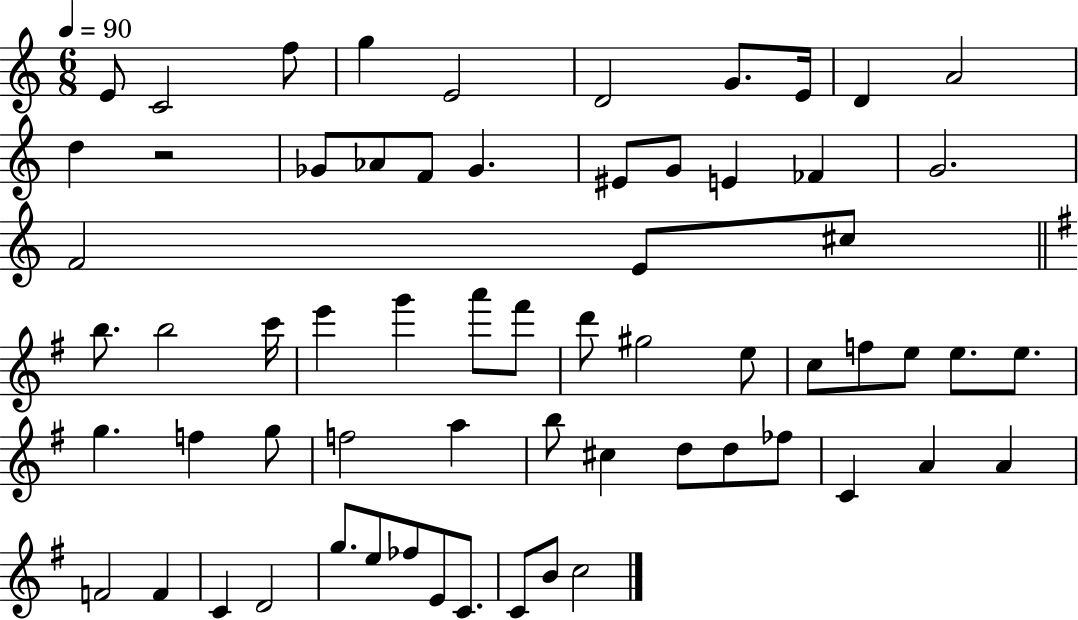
E4/e C4/h F5/e G5/q E4/h D4/h G4/e. E4/s D4/q A4/h D5/q R/h Gb4/e Ab4/e F4/e Gb4/q. E#4/e G4/e E4/q Fb4/q G4/h. F4/h E4/e C#5/e B5/e. B5/h C6/s E6/q G6/q A6/e F#6/e D6/e G#5/h E5/e C5/e F5/e E5/e E5/e. E5/e. G5/q. F5/q G5/e F5/h A5/q B5/e C#5/q D5/e D5/e Fb5/e C4/q A4/q A4/q F4/h F4/q C4/q D4/h G5/e. E5/e Fb5/e E4/e C4/e. C4/e B4/e C5/h